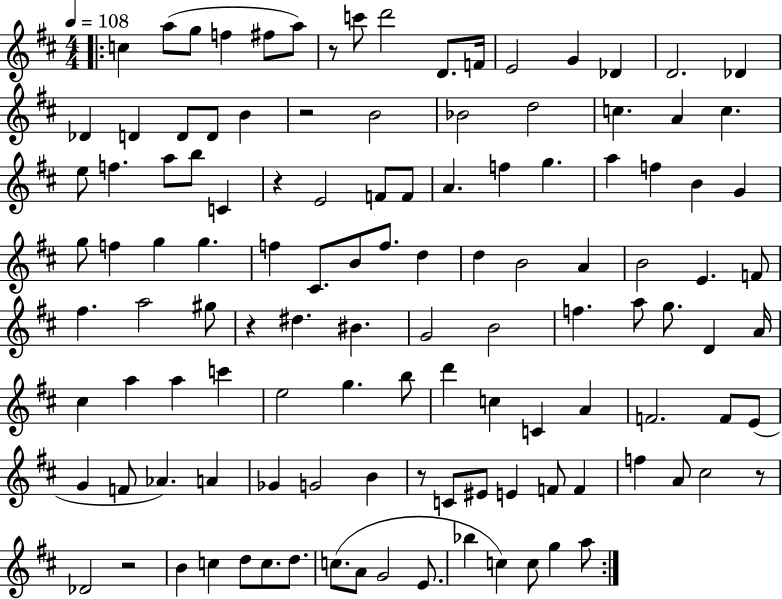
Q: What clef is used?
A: treble